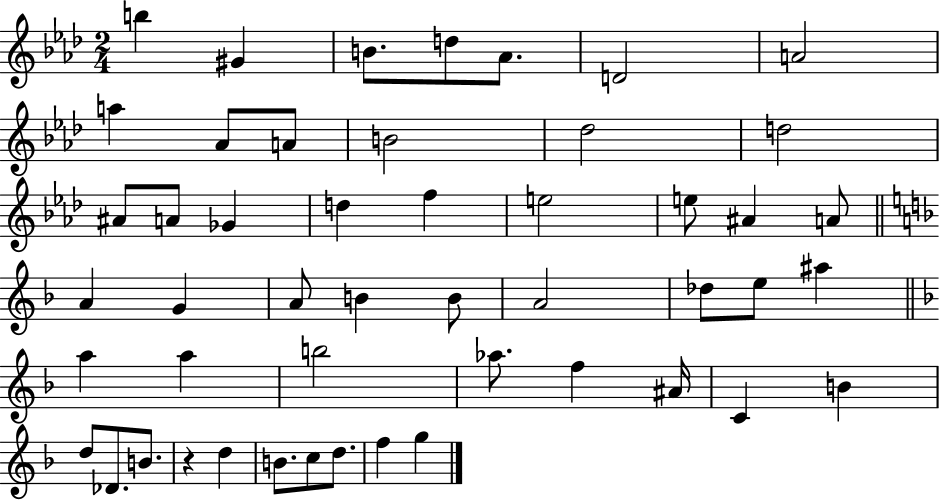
{
  \clef treble
  \numericTimeSignature
  \time 2/4
  \key aes \major
  b''4 gis'4 | b'8. d''8 aes'8. | d'2 | a'2 | \break a''4 aes'8 a'8 | b'2 | des''2 | d''2 | \break ais'8 a'8 ges'4 | d''4 f''4 | e''2 | e''8 ais'4 a'8 | \break \bar "||" \break \key f \major a'4 g'4 | a'8 b'4 b'8 | a'2 | des''8 e''8 ais''4 | \break \bar "||" \break \key f \major a''4 a''4 | b''2 | aes''8. f''4 ais'16 | c'4 b'4 | \break d''8 des'8. b'8. | r4 d''4 | b'8. c''8 d''8. | f''4 g''4 | \break \bar "|."
}